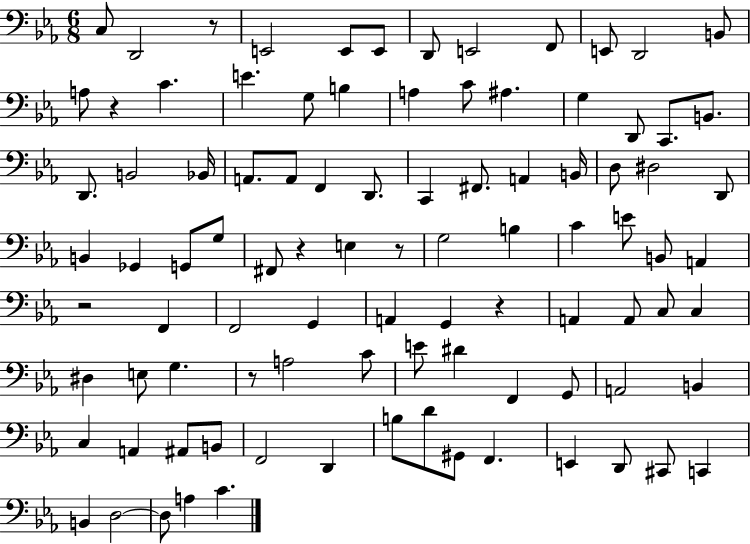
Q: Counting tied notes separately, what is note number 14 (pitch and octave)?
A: E4